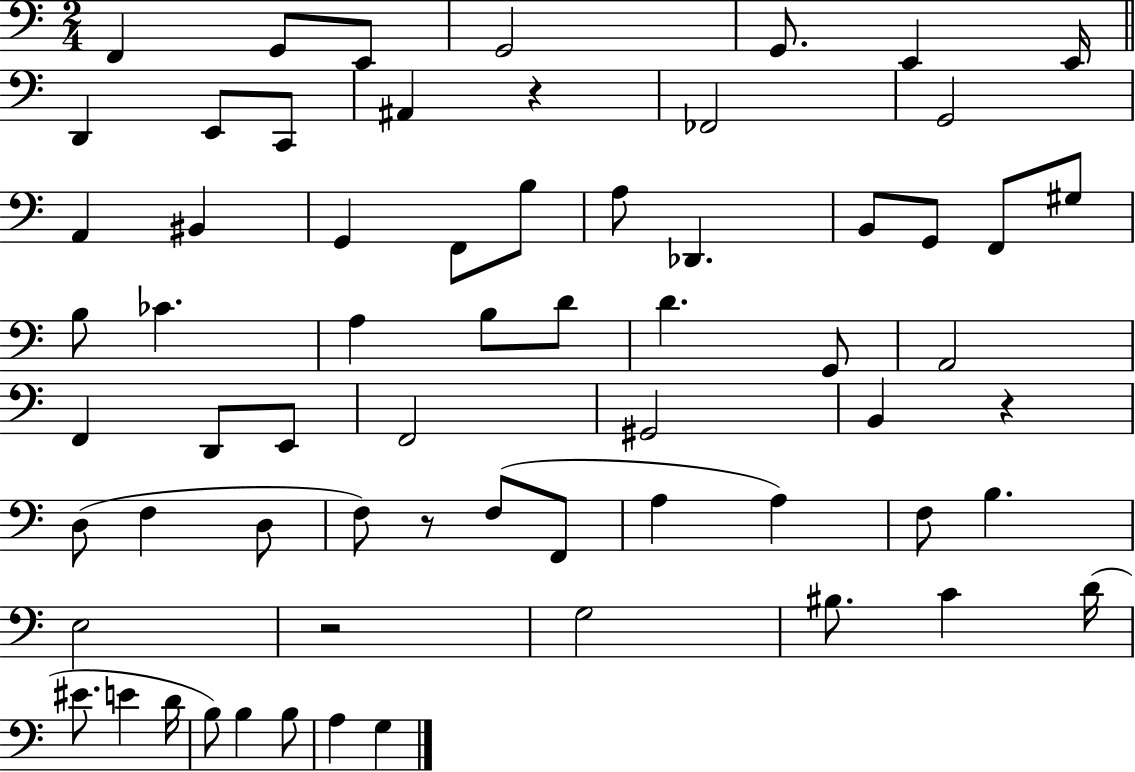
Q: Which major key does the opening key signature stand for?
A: C major